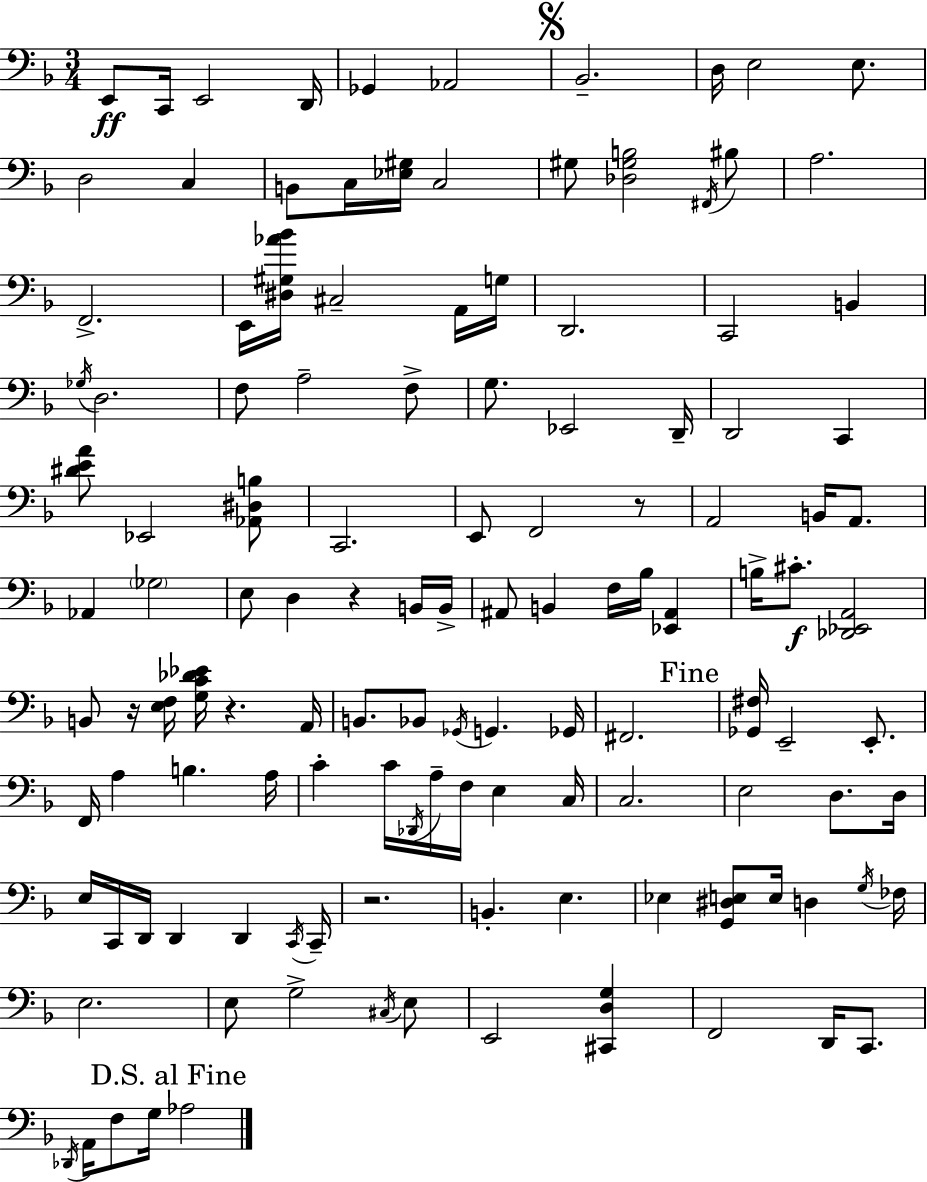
X:1
T:
M:3/4
L:1/8
K:F clef=bass
!ff!E,, C,,/2 E,,4 D,,/2 | _G,,2 _A,,4 !segno!| !tenuto!B,,6 | D,/2 E,4 E,3/2 |
D,4 C,2 | =B,, C,/2 [_E,^G,]/2 C,4 | ^G, [_D,^G,=B,]4 {/^F,,/2} ^B, | A,6 |
!accent!F,,6 | E,,/2 [^D,^G,_AB]/2 !tenuto!^C,4 =A,,/2 =G,/2 | D,,6 | C,,4 =B,,2 |
{/_G,/2} D,6 | F, !tenuto!A,4 !accent!F, | G,3/2 _E,,4 !tenuto!D,,/2 | D,,4 C,,2 |
[^DEA] _E,,4 [_A,,^D,=B,] | C,,6 | E,, F,,4 z | A,,4 =B,,/2 A,,3/2 |
_A,,2 _G,4 | E, D,2 z2 =B,,/2 !accent!=B,,/2 | ^A,, =B,,2 F,/2 _B,/2 [_E,,^A,,]2 | !accent!=B,/2 !f!.^C3/2 [_D,,_E,,A,,]4 |
=B,, z/2 [E,F,]/2 [G,C_D_E]/2 z3 A,,/2 | =B,,3/2 _B,, {/_G,,/2} =G,,3 _G,,/2 | ^F,,6 "^Fine"| [_G,,^F,]/2 !tenuto!E,,4 .E,,3/2 |
F,,/2 A,2 =B,3 A,/2 | .C2 C/2 {/_D,,/2} !tenuto!A,/2 F,/2 E,2 C,/2 | C,6 | E,4 D,3/2 D,/2 |
E,/2 C,,/2 D,,/2 D,,2 D,,2 {/C,,/2} !tenuto!C,,/2 | z6 | .=B,,3 E,3 | _E,2 [G,,^D,=E,] =E,/2 =D,2 {/G,/2} _F,/2 |
E,6 | E, !accent!G,4 {/^C,/2} E, | E,,4 [^C,,D,G,]2 | F,,4 D,,/2 C,,3/2 |
{/_D,,/2} A,,/2 F, G,/2 _A,4 "^D.S. al Fine"|]